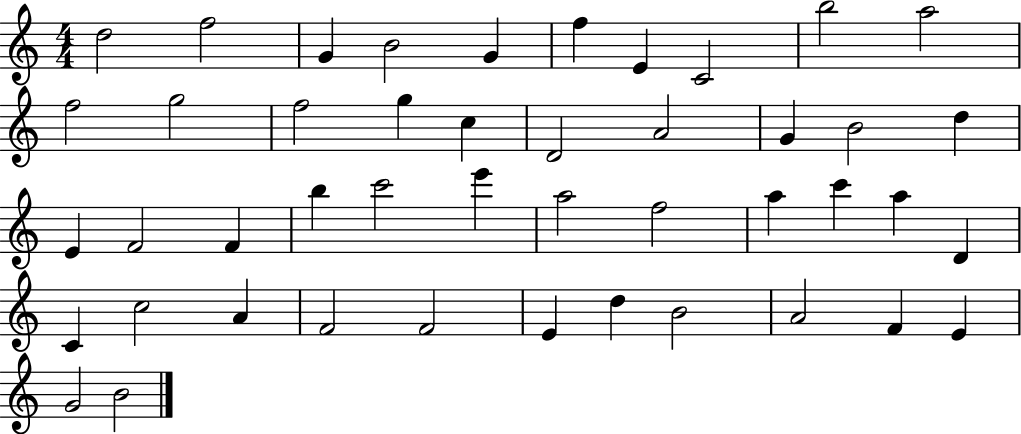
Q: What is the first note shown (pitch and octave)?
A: D5